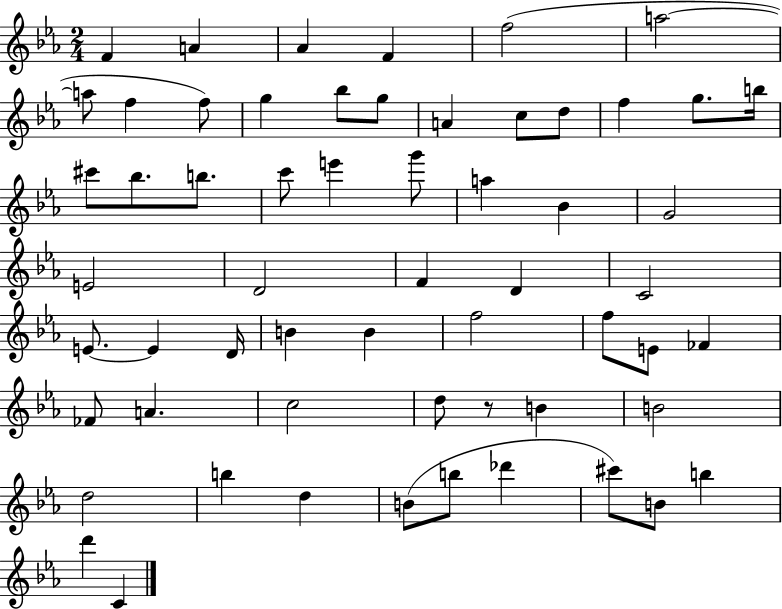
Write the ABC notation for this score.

X:1
T:
M:2/4
L:1/8
K:Eb
F2 =A2 | A2 F2 | (f4 | =a4- |
=a f2 f) | g2 b g | =A2 c d | f2 g3/2 =b/2 |
^c' b3/2 =b3/2 | c' =e'2 g' | =a2 B2 | G4 |
=E4 | D4 | F2 D2 | C4 |
=E3/2- =E2 D/2 | =B2 =B2 | f4 | f =E _F2 |
_F =A3 | c4 | d z =B2 | =B4 |
d4 | =b2 d2 | (=B =b _d'2 | ^c') =B =b2 |
d'2 C2 |]